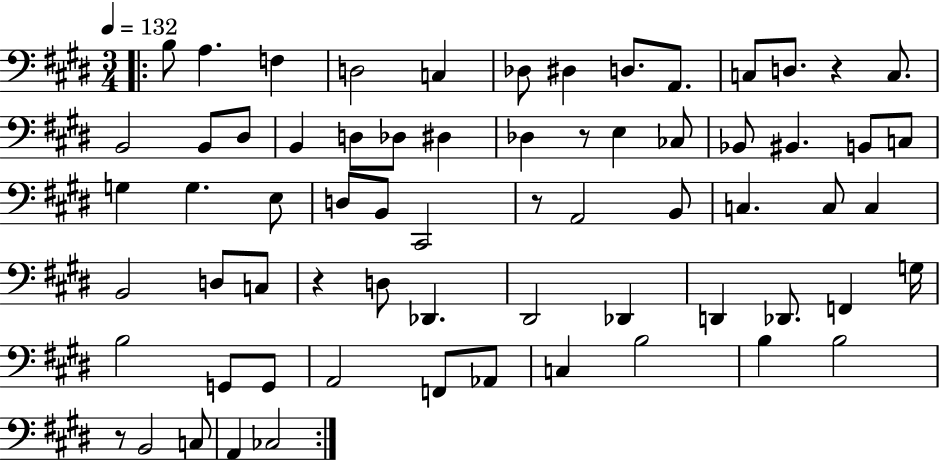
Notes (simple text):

B3/e A3/q. F3/q D3/h C3/q Db3/e D#3/q D3/e. A2/e. C3/e D3/e. R/q C3/e. B2/h B2/e D#3/e B2/q D3/e Db3/e D#3/q Db3/q R/e E3/q Cb3/e Bb2/e B#2/q. B2/e C3/e G3/q G3/q. E3/e D3/e B2/e C#2/h R/e A2/h B2/e C3/q. C3/e C3/q B2/h D3/e C3/e R/q D3/e Db2/q. D#2/h Db2/q D2/q Db2/e. F2/q G3/s B3/h G2/e G2/e A2/h F2/e Ab2/e C3/q B3/h B3/q B3/h R/e B2/h C3/e A2/q Cb3/h